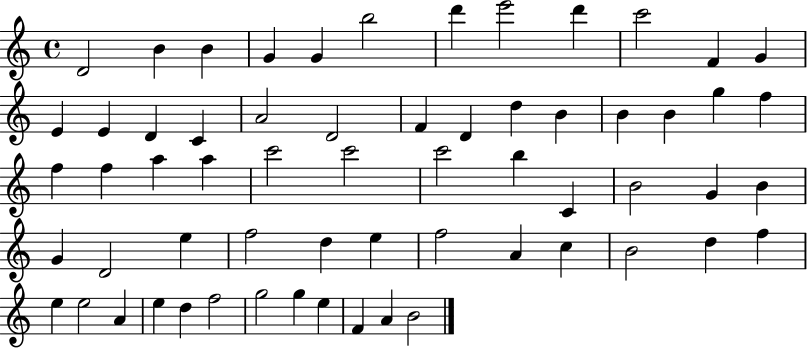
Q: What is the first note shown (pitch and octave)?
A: D4